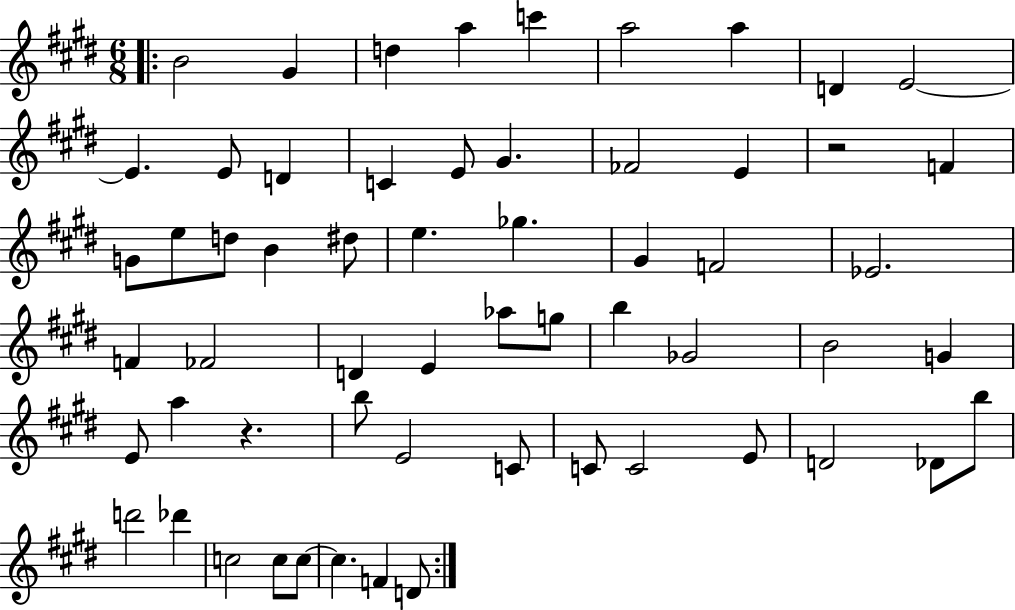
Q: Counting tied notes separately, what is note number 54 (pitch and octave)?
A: C5